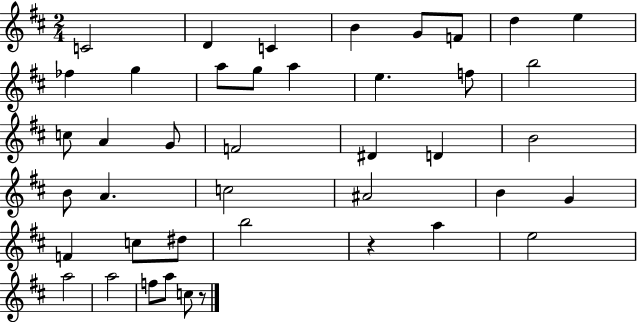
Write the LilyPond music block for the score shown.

{
  \clef treble
  \numericTimeSignature
  \time 2/4
  \key d \major
  c'2 | d'4 c'4 | b'4 g'8 f'8 | d''4 e''4 | \break fes''4 g''4 | a''8 g''8 a''4 | e''4. f''8 | b''2 | \break c''8 a'4 g'8 | f'2 | dis'4 d'4 | b'2 | \break b'8 a'4. | c''2 | ais'2 | b'4 g'4 | \break f'4 c''8 dis''8 | b''2 | r4 a''4 | e''2 | \break a''2 | a''2 | f''8 a''8 c''8 r8 | \bar "|."
}